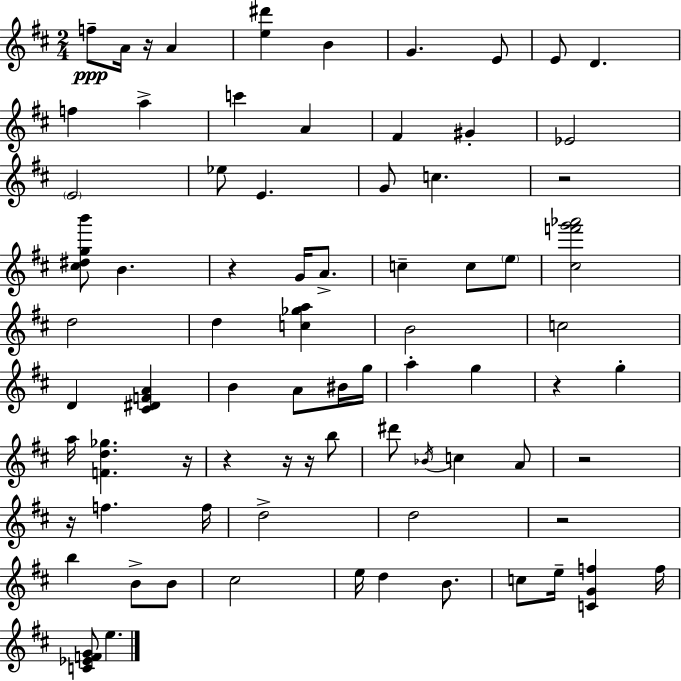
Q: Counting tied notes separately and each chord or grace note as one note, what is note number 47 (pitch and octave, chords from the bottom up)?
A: D#6